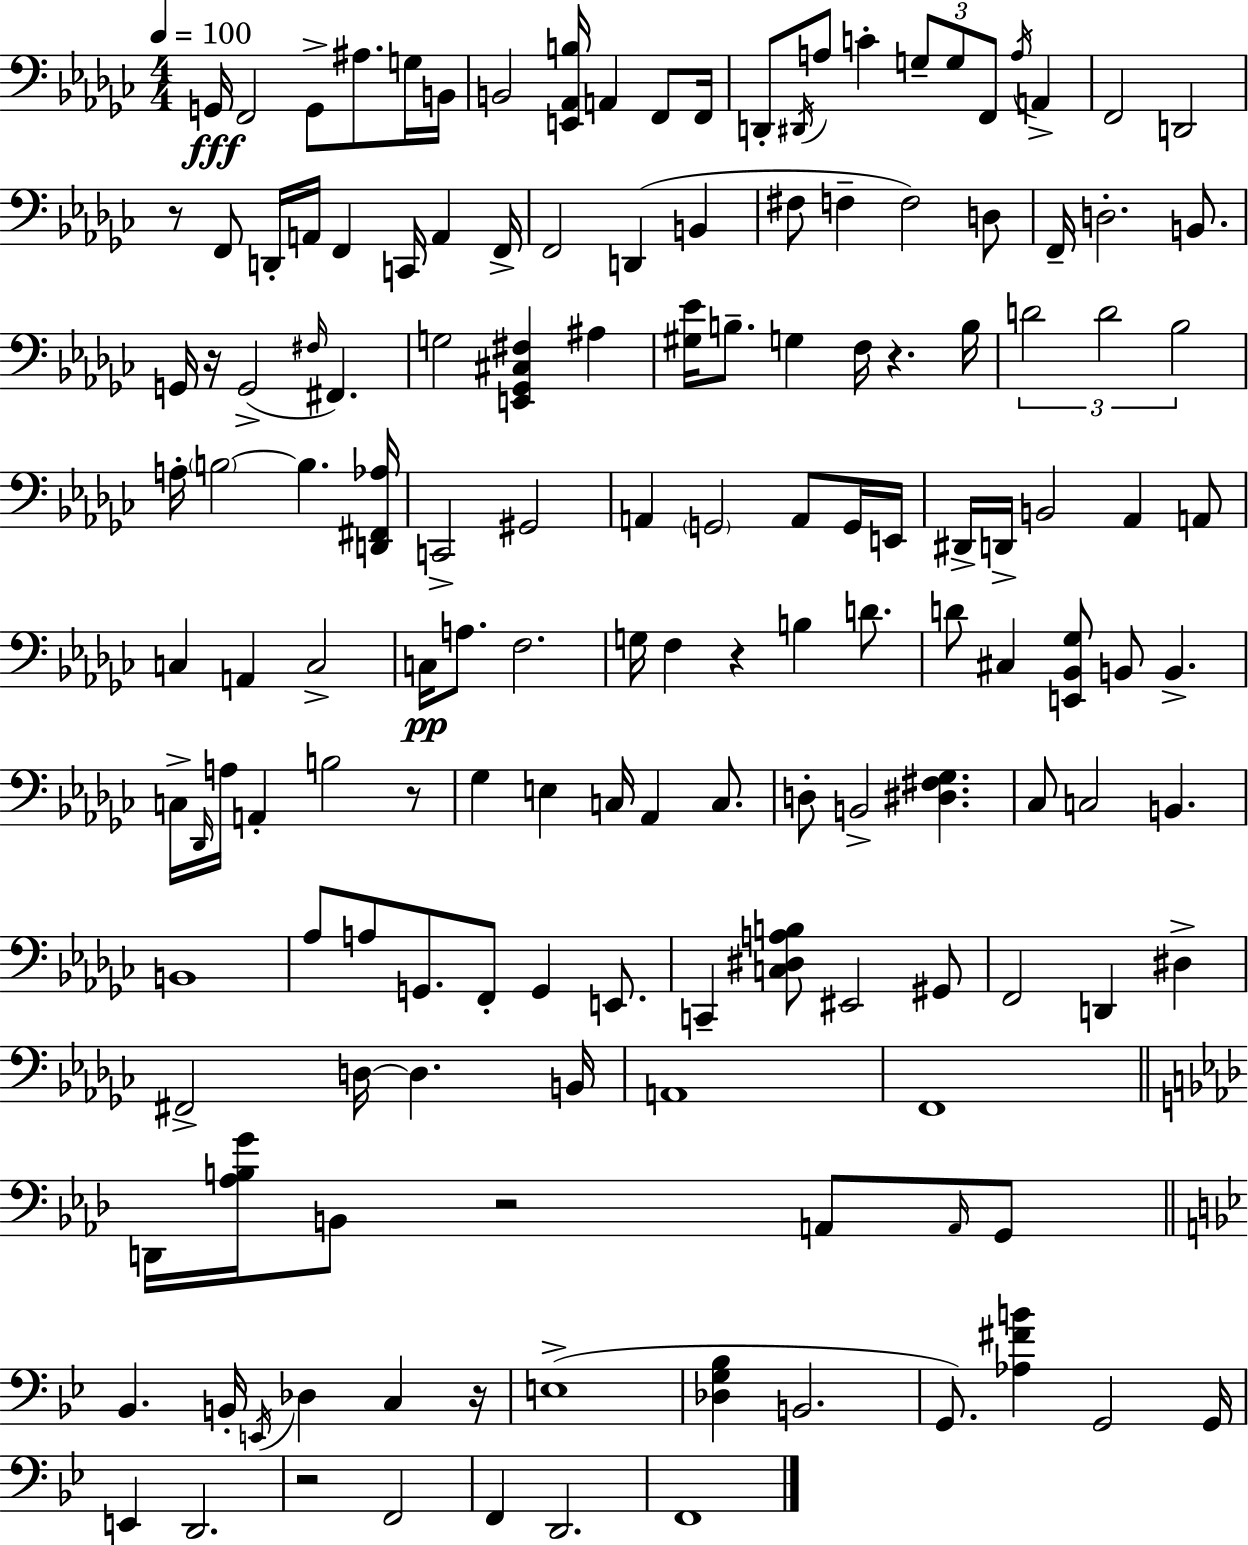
{
  \clef bass
  \numericTimeSignature
  \time 4/4
  \key ees \minor
  \tempo 4 = 100
  g,16\fff f,2 g,8-> ais8. g16 b,16 | b,2 <e, aes, b>16 a,4 f,8 f,16 | d,8-. \acciaccatura { dis,16 } a8 c'4-. \tuplet 3/2 { g8-- g8 f,8 } \acciaccatura { a16 } a,4-> | f,2 d,2 | \break r8 f,8 d,16-. a,16 f,4 c,16 a,4 f,16-> | f,2 d,4( b,4 | fis8 f4-- f2) d8 | f,16-- d2.-. b,8. | \break g,16 r16 g,2->( \grace { fis16 } fis,4.) | g2 <e, ges, cis fis>4 ais4 | <gis ees'>16 b8.-- g4 f16 r4. b16 | \tuplet 3/2 { d'2 d'2 bes2 } | \break a16-. \parenthesize b2~ b4. <d, fis, aes>16 | c,2-> gis,2 | a,4 \parenthesize g,2 a,8 g,16 e,16 | dis,16-> d,16-> b,2 aes,4 a,8 | \break c4 a,4 c2-> | c16\pp a8. f2. | g16 f4 r4 b4 d'8. | d'8 cis4 <e, bes, ges>8 b,8 b,4.-> | \break c16-> \grace { des,16 } a16 a,4-. b2 r8 | ges4 e4 c16 aes,4 c8. | d8-. b,2-> <dis fis ges>4. | ces8 c2 b,4. | \break b,1 | aes8 a8 g,8. f,8-. g,4 e,8. | c,4-- <c dis a b>8 eis,2 gis,8 | f,2 d,4 dis4-> | \break fis,2-> d16~ d4. b,16 | a,1 | f,1 | \bar "||" \break \key aes \major d,16 <aes b g'>16 b,8 r2 a,8 \grace { a,16 } g,8 | \bar "||" \break \key g \minor bes,4. b,16-. \acciaccatura { e,16 } des4 c4 r16 | e1->( | <des g bes>4 b,2. | g,8.) <aes fis' b'>4 g,2 g,16 | \break e,4 d,2. | r2 f,2 | f,4 d,2. | f,1 | \break \bar "|."
}